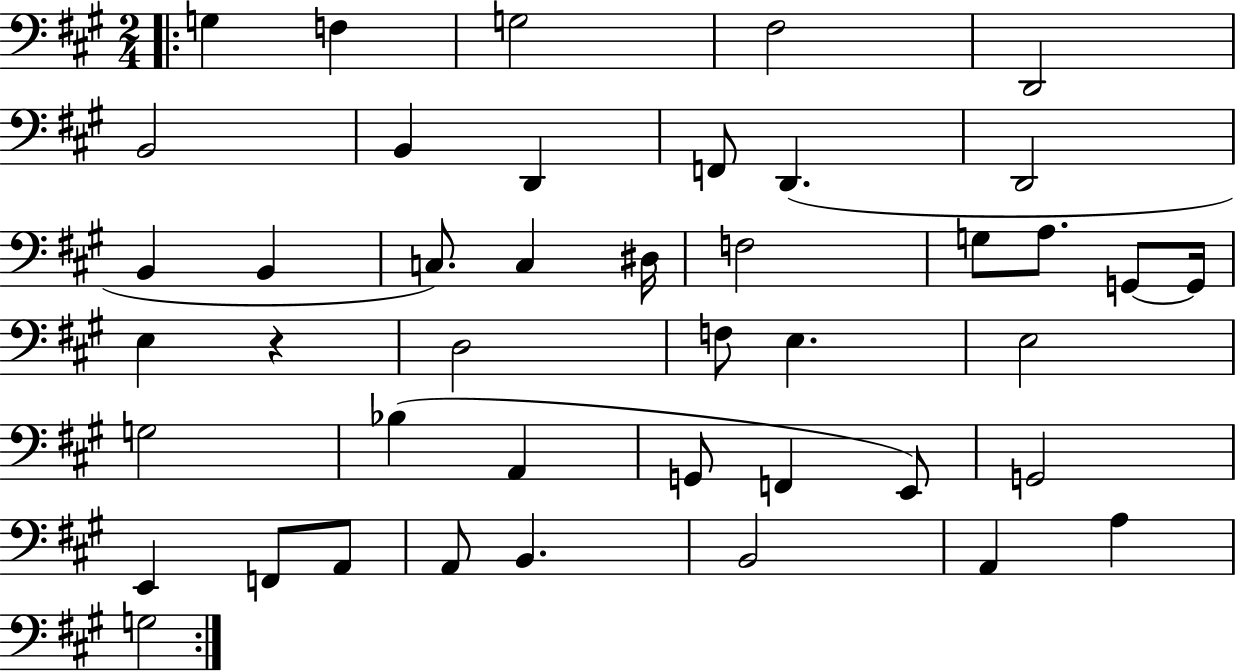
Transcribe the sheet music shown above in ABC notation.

X:1
T:
M:2/4
L:1/8
K:A clef=bass
|: =G,2 =F,2 | =G,4 | F,4 | D,,4 |
B,,4 | B,,2 D,,2 | =F,, (D,,3 | D,,4 |
B,,2 B,,2 | =C,3/2) =C,2 ^D,/2 | =F,4 | =G, A,3/2 =G,,- =G,,/2 |
E,2 z2 | D,4 | =F, E,3 | E,4 |
=G,4 | (_B,2 A,,2 | =G,, =F,,2 E,,) | =G,,4 |
E,,2 =F,, A,, | A,, B,,3 | B,,4 | A,,2 A,2 |
=G,4 :|